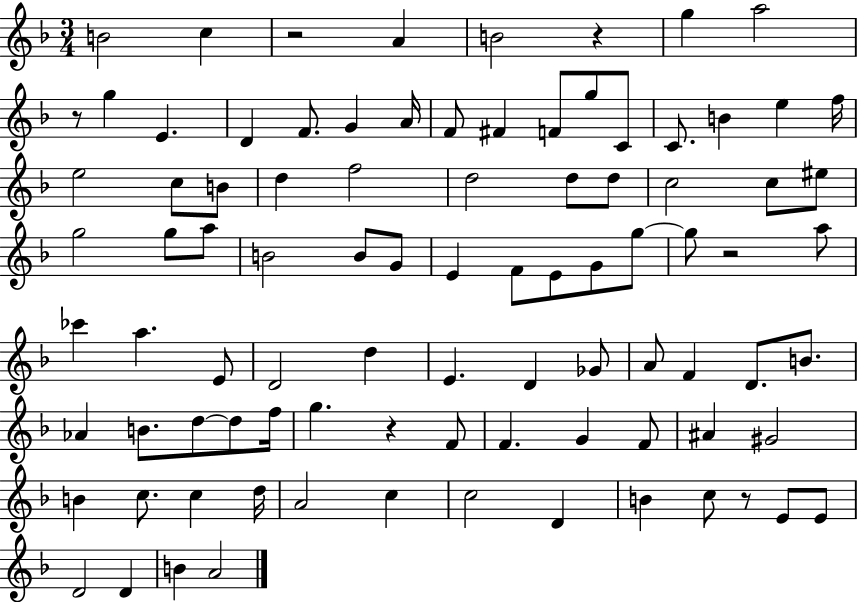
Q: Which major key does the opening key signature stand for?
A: F major